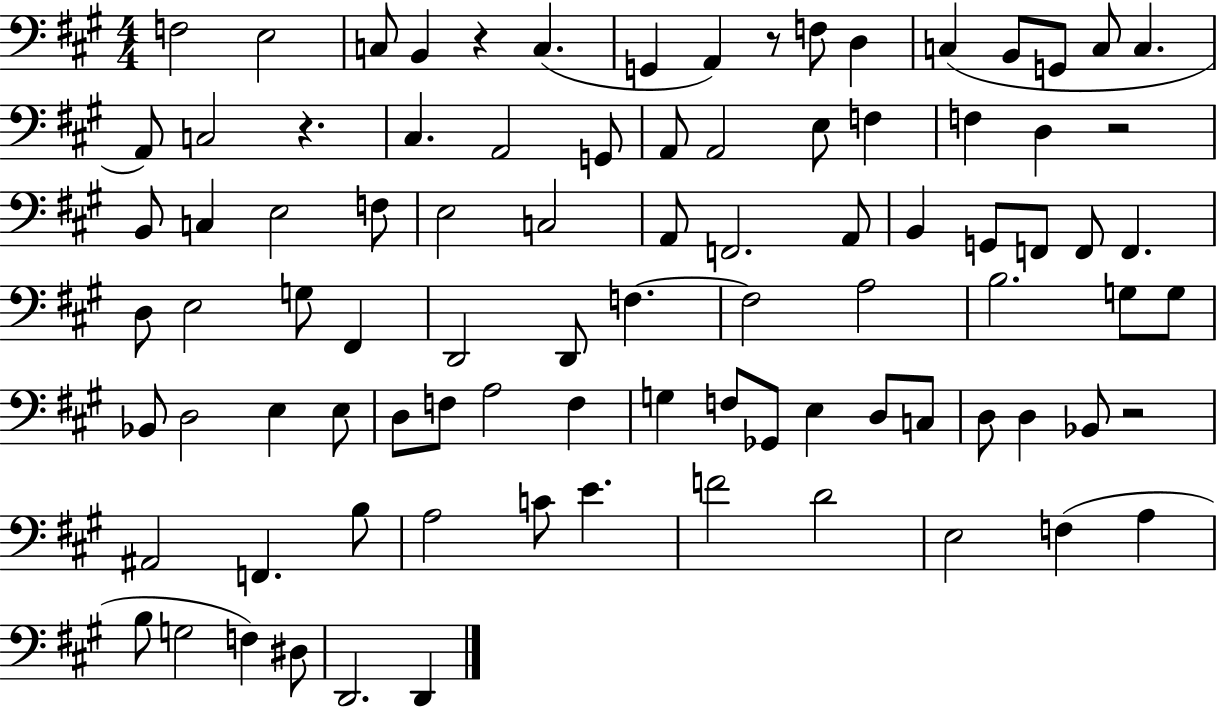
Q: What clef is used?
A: bass